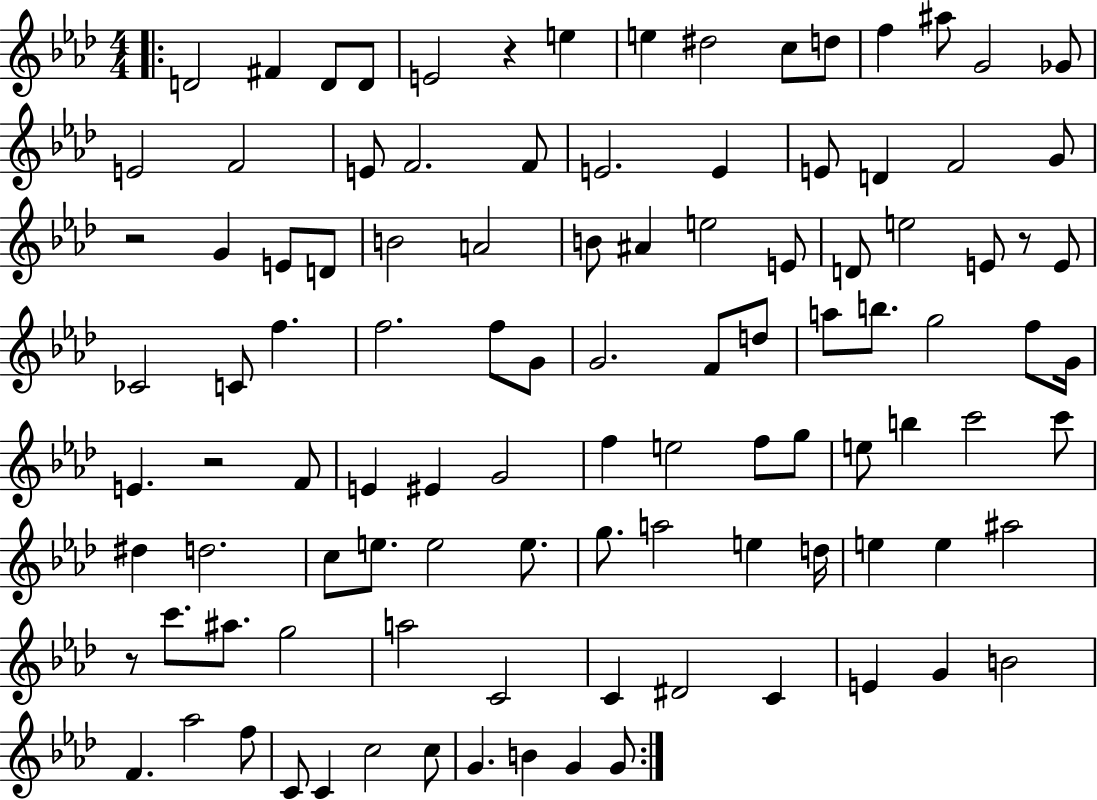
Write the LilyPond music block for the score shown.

{
  \clef treble
  \numericTimeSignature
  \time 4/4
  \key aes \major
  \repeat volta 2 { \bar ".|:" d'2 fis'4 d'8 d'8 | e'2 r4 e''4 | e''4 dis''2 c''8 d''8 | f''4 ais''8 g'2 ges'8 | \break e'2 f'2 | e'8 f'2. f'8 | e'2. e'4 | e'8 d'4 f'2 g'8 | \break r2 g'4 e'8 d'8 | b'2 a'2 | b'8 ais'4 e''2 e'8 | d'8 e''2 e'8 r8 e'8 | \break ces'2 c'8 f''4. | f''2. f''8 g'8 | g'2. f'8 d''8 | a''8 b''8. g''2 f''8 g'16 | \break e'4. r2 f'8 | e'4 eis'4 g'2 | f''4 e''2 f''8 g''8 | e''8 b''4 c'''2 c'''8 | \break dis''4 d''2. | c''8 e''8. e''2 e''8. | g''8. a''2 e''4 d''16 | e''4 e''4 ais''2 | \break r8 c'''8. ais''8. g''2 | a''2 c'2 | c'4 dis'2 c'4 | e'4 g'4 b'2 | \break f'4. aes''2 f''8 | c'8 c'4 c''2 c''8 | g'4. b'4 g'4 g'8 | }
}